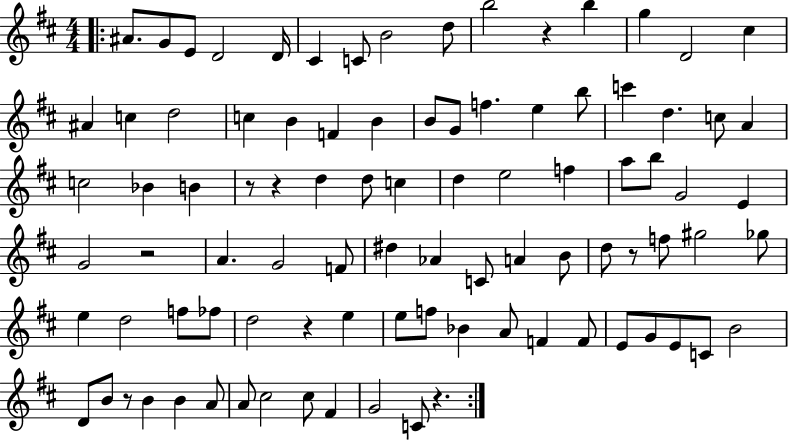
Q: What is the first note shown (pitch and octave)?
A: A#4